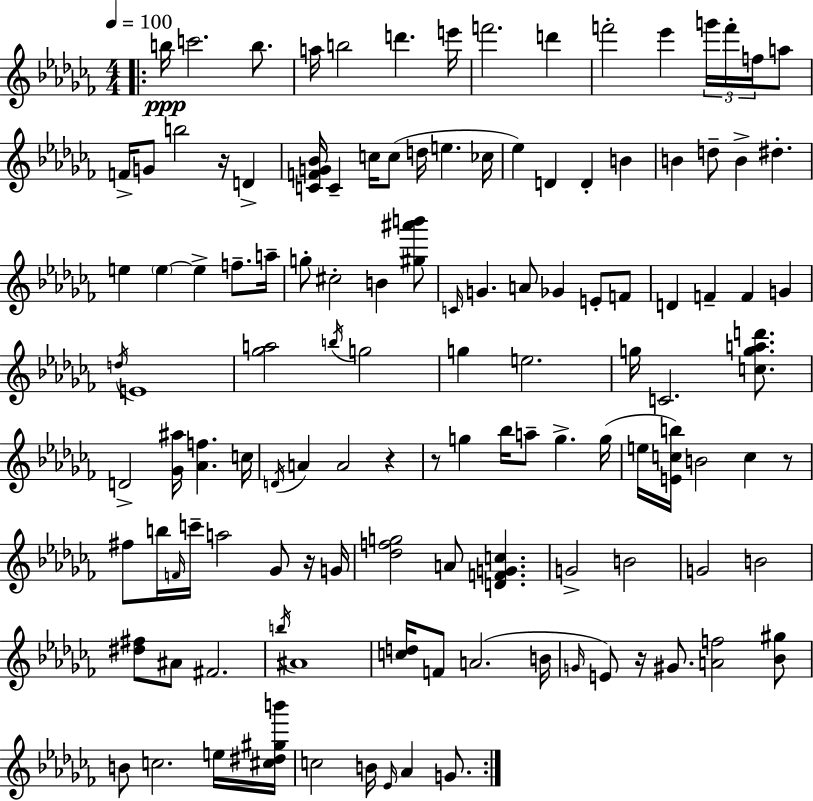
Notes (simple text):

B5/s C6/h. B5/e. A5/s B5/h D6/q. E6/s F6/h. D6/q F6/h Eb6/q 3(G6/s F6/s F5/s) A5/e F4/s G4/e B5/h R/s D4/q [C4,F4,G4,Bb4]/s C4/q C5/s C5/e D5/s E5/q. Cb5/s Eb5/q D4/q D4/q B4/q B4/q D5/e B4/q D#5/q. E5/q E5/q E5/q F5/e. A5/s G5/e C#5/h B4/q [G#5,A#6,B6]/e {C4/s} G4/q. A4/e Gb4/q E4/e F4/e D4/q F4/q F4/q G4/q {D5/s} E4/w [Gb5,A5]/h {B5/s} G5/h G5/q E5/h. G5/s C4/h. [C5,G5,A5,D6]/e. D4/h [Gb4,A#5]/s [Ab4,F5]/q. C5/s {D4/s} A4/q A4/h R/q R/e G5/q Bb5/s A5/e G5/q. G5/s E5/s [E4,C5,B5]/s B4/h C5/q R/e F#5/e B5/s {F4/s} C6/s A5/h Gb4/e R/s G4/s [Db5,F5,G5]/h A4/e [D4,F4,G4,C5]/q. G4/h B4/h G4/h B4/h [D#5,F#5]/e A#4/e F#4/h. {B5/s} A#4/w [C5,D5]/s F4/e A4/h. B4/s {G4/s} E4/e R/s G#4/e. [A4,F5]/h [Bb4,G#5]/e B4/e C5/h. E5/s [C#5,D#5,G#5,B6]/s C5/h B4/s {Eb4/s} Ab4/q G4/e.